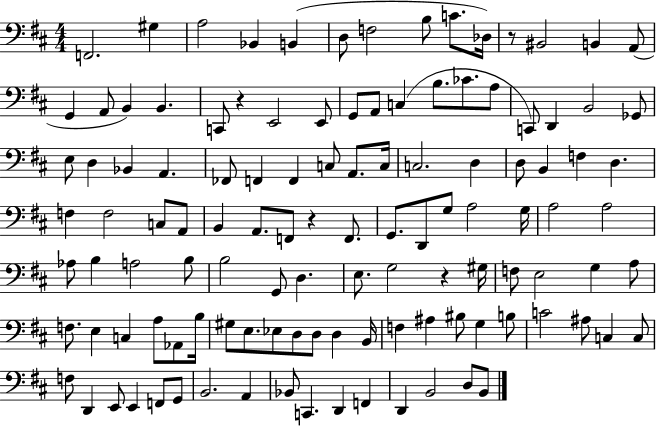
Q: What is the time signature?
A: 4/4